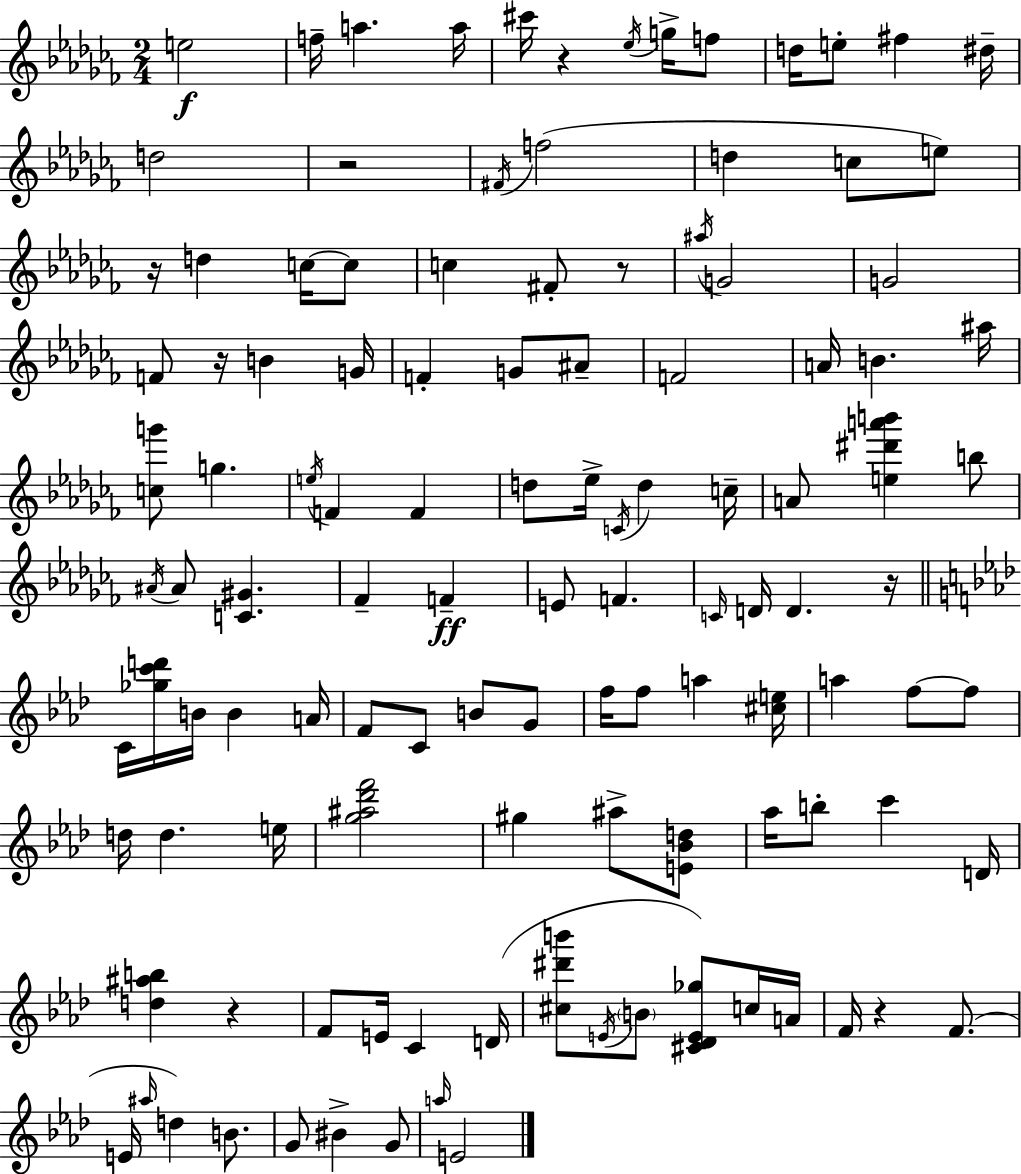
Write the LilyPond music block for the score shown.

{
  \clef treble
  \numericTimeSignature
  \time 2/4
  \key aes \minor
  e''2\f | f''16-- a''4. a''16 | cis'''16 r4 \acciaccatura { ees''16 } g''16-> f''8 | d''16 e''8-. fis''4 dis''16-- | \break d''2 | r2 | \acciaccatura { fis'16 }( f''2 | d''4 c''8 e''8) | \break r16 d''4 c''16~ c''8 | c''4 fis'8-. r8 | \acciaccatura { ais''16 } g'2 | g'2 | \break f'8 r16 b'4 g'16 | f'4-. g'8 ais'8-- | f'2 | a'16 b'4. ais''16 | \break <c'' g'''>8 g''4. | \acciaccatura { e''16 } f'4 f'4 | d''8 ees''16-> \acciaccatura { c'16 } d''4 c''16-- | a'8 <e'' dis''' a''' b'''>4 b''8 | \break \acciaccatura { ais'16 } ais'8 <c' gis'>4. | fes'4-- f'4--\ff | e'8 f'4. | \grace { c'16 } d'16 d'4. r16 | \break \bar "||" \break \key aes \major c'16 <ges'' c''' d'''>16 b'16 b'4 a'16 | f'8 c'8 b'8 g'8 | f''16 f''8 a''4 <cis'' e''>16 | a''4 f''8~ f''8 | \break d''16 d''4. e''16 | <g'' ais'' des''' f'''>2 | gis''4 ais''8-> <e' bes' d''>8 | aes''16 b''8-. c'''4 d'16 | \break <d'' ais'' b''>4 r4 | f'8 e'16 c'4 d'16( | <cis'' dis''' b'''>8 \acciaccatura { e'16 } \parenthesize b'8 <cis' des' e' ges''>8) c''16 a'16 | f'16 r4 f'8.( | \break e'16 \grace { ais''16 } d''4) b'8. | g'8 bis'4-> g'8 | \grace { a''16 } e'2 | \bar "|."
}